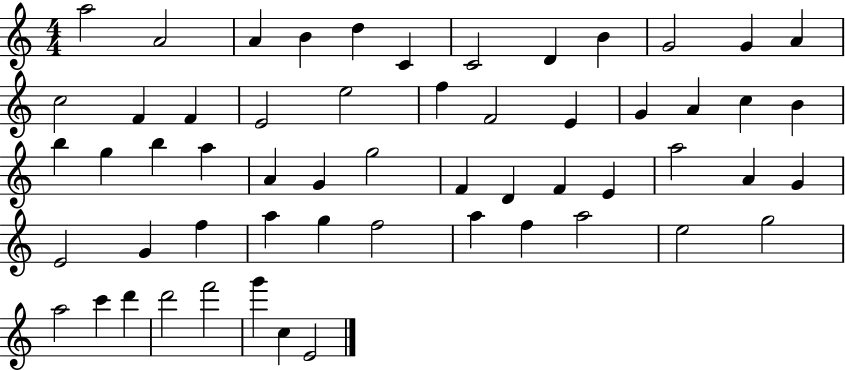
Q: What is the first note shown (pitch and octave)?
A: A5